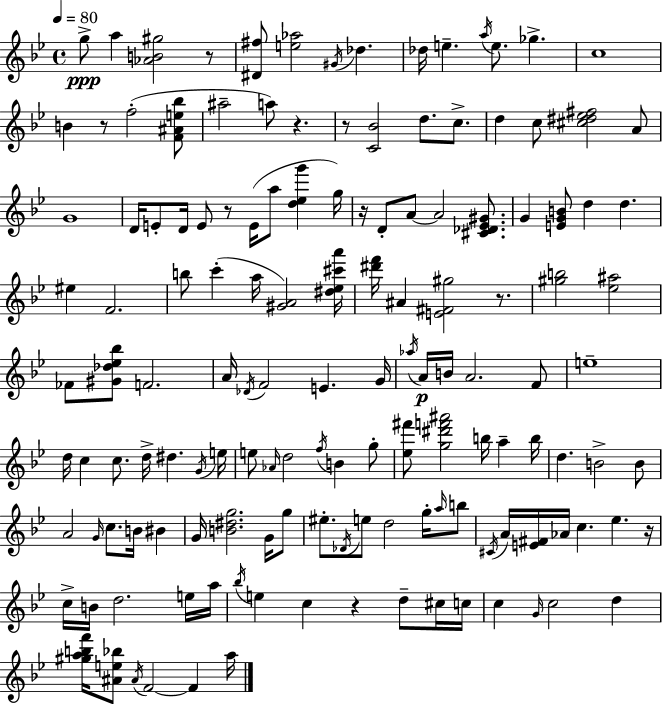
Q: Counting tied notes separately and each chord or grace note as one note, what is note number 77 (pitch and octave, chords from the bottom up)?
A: Ab4